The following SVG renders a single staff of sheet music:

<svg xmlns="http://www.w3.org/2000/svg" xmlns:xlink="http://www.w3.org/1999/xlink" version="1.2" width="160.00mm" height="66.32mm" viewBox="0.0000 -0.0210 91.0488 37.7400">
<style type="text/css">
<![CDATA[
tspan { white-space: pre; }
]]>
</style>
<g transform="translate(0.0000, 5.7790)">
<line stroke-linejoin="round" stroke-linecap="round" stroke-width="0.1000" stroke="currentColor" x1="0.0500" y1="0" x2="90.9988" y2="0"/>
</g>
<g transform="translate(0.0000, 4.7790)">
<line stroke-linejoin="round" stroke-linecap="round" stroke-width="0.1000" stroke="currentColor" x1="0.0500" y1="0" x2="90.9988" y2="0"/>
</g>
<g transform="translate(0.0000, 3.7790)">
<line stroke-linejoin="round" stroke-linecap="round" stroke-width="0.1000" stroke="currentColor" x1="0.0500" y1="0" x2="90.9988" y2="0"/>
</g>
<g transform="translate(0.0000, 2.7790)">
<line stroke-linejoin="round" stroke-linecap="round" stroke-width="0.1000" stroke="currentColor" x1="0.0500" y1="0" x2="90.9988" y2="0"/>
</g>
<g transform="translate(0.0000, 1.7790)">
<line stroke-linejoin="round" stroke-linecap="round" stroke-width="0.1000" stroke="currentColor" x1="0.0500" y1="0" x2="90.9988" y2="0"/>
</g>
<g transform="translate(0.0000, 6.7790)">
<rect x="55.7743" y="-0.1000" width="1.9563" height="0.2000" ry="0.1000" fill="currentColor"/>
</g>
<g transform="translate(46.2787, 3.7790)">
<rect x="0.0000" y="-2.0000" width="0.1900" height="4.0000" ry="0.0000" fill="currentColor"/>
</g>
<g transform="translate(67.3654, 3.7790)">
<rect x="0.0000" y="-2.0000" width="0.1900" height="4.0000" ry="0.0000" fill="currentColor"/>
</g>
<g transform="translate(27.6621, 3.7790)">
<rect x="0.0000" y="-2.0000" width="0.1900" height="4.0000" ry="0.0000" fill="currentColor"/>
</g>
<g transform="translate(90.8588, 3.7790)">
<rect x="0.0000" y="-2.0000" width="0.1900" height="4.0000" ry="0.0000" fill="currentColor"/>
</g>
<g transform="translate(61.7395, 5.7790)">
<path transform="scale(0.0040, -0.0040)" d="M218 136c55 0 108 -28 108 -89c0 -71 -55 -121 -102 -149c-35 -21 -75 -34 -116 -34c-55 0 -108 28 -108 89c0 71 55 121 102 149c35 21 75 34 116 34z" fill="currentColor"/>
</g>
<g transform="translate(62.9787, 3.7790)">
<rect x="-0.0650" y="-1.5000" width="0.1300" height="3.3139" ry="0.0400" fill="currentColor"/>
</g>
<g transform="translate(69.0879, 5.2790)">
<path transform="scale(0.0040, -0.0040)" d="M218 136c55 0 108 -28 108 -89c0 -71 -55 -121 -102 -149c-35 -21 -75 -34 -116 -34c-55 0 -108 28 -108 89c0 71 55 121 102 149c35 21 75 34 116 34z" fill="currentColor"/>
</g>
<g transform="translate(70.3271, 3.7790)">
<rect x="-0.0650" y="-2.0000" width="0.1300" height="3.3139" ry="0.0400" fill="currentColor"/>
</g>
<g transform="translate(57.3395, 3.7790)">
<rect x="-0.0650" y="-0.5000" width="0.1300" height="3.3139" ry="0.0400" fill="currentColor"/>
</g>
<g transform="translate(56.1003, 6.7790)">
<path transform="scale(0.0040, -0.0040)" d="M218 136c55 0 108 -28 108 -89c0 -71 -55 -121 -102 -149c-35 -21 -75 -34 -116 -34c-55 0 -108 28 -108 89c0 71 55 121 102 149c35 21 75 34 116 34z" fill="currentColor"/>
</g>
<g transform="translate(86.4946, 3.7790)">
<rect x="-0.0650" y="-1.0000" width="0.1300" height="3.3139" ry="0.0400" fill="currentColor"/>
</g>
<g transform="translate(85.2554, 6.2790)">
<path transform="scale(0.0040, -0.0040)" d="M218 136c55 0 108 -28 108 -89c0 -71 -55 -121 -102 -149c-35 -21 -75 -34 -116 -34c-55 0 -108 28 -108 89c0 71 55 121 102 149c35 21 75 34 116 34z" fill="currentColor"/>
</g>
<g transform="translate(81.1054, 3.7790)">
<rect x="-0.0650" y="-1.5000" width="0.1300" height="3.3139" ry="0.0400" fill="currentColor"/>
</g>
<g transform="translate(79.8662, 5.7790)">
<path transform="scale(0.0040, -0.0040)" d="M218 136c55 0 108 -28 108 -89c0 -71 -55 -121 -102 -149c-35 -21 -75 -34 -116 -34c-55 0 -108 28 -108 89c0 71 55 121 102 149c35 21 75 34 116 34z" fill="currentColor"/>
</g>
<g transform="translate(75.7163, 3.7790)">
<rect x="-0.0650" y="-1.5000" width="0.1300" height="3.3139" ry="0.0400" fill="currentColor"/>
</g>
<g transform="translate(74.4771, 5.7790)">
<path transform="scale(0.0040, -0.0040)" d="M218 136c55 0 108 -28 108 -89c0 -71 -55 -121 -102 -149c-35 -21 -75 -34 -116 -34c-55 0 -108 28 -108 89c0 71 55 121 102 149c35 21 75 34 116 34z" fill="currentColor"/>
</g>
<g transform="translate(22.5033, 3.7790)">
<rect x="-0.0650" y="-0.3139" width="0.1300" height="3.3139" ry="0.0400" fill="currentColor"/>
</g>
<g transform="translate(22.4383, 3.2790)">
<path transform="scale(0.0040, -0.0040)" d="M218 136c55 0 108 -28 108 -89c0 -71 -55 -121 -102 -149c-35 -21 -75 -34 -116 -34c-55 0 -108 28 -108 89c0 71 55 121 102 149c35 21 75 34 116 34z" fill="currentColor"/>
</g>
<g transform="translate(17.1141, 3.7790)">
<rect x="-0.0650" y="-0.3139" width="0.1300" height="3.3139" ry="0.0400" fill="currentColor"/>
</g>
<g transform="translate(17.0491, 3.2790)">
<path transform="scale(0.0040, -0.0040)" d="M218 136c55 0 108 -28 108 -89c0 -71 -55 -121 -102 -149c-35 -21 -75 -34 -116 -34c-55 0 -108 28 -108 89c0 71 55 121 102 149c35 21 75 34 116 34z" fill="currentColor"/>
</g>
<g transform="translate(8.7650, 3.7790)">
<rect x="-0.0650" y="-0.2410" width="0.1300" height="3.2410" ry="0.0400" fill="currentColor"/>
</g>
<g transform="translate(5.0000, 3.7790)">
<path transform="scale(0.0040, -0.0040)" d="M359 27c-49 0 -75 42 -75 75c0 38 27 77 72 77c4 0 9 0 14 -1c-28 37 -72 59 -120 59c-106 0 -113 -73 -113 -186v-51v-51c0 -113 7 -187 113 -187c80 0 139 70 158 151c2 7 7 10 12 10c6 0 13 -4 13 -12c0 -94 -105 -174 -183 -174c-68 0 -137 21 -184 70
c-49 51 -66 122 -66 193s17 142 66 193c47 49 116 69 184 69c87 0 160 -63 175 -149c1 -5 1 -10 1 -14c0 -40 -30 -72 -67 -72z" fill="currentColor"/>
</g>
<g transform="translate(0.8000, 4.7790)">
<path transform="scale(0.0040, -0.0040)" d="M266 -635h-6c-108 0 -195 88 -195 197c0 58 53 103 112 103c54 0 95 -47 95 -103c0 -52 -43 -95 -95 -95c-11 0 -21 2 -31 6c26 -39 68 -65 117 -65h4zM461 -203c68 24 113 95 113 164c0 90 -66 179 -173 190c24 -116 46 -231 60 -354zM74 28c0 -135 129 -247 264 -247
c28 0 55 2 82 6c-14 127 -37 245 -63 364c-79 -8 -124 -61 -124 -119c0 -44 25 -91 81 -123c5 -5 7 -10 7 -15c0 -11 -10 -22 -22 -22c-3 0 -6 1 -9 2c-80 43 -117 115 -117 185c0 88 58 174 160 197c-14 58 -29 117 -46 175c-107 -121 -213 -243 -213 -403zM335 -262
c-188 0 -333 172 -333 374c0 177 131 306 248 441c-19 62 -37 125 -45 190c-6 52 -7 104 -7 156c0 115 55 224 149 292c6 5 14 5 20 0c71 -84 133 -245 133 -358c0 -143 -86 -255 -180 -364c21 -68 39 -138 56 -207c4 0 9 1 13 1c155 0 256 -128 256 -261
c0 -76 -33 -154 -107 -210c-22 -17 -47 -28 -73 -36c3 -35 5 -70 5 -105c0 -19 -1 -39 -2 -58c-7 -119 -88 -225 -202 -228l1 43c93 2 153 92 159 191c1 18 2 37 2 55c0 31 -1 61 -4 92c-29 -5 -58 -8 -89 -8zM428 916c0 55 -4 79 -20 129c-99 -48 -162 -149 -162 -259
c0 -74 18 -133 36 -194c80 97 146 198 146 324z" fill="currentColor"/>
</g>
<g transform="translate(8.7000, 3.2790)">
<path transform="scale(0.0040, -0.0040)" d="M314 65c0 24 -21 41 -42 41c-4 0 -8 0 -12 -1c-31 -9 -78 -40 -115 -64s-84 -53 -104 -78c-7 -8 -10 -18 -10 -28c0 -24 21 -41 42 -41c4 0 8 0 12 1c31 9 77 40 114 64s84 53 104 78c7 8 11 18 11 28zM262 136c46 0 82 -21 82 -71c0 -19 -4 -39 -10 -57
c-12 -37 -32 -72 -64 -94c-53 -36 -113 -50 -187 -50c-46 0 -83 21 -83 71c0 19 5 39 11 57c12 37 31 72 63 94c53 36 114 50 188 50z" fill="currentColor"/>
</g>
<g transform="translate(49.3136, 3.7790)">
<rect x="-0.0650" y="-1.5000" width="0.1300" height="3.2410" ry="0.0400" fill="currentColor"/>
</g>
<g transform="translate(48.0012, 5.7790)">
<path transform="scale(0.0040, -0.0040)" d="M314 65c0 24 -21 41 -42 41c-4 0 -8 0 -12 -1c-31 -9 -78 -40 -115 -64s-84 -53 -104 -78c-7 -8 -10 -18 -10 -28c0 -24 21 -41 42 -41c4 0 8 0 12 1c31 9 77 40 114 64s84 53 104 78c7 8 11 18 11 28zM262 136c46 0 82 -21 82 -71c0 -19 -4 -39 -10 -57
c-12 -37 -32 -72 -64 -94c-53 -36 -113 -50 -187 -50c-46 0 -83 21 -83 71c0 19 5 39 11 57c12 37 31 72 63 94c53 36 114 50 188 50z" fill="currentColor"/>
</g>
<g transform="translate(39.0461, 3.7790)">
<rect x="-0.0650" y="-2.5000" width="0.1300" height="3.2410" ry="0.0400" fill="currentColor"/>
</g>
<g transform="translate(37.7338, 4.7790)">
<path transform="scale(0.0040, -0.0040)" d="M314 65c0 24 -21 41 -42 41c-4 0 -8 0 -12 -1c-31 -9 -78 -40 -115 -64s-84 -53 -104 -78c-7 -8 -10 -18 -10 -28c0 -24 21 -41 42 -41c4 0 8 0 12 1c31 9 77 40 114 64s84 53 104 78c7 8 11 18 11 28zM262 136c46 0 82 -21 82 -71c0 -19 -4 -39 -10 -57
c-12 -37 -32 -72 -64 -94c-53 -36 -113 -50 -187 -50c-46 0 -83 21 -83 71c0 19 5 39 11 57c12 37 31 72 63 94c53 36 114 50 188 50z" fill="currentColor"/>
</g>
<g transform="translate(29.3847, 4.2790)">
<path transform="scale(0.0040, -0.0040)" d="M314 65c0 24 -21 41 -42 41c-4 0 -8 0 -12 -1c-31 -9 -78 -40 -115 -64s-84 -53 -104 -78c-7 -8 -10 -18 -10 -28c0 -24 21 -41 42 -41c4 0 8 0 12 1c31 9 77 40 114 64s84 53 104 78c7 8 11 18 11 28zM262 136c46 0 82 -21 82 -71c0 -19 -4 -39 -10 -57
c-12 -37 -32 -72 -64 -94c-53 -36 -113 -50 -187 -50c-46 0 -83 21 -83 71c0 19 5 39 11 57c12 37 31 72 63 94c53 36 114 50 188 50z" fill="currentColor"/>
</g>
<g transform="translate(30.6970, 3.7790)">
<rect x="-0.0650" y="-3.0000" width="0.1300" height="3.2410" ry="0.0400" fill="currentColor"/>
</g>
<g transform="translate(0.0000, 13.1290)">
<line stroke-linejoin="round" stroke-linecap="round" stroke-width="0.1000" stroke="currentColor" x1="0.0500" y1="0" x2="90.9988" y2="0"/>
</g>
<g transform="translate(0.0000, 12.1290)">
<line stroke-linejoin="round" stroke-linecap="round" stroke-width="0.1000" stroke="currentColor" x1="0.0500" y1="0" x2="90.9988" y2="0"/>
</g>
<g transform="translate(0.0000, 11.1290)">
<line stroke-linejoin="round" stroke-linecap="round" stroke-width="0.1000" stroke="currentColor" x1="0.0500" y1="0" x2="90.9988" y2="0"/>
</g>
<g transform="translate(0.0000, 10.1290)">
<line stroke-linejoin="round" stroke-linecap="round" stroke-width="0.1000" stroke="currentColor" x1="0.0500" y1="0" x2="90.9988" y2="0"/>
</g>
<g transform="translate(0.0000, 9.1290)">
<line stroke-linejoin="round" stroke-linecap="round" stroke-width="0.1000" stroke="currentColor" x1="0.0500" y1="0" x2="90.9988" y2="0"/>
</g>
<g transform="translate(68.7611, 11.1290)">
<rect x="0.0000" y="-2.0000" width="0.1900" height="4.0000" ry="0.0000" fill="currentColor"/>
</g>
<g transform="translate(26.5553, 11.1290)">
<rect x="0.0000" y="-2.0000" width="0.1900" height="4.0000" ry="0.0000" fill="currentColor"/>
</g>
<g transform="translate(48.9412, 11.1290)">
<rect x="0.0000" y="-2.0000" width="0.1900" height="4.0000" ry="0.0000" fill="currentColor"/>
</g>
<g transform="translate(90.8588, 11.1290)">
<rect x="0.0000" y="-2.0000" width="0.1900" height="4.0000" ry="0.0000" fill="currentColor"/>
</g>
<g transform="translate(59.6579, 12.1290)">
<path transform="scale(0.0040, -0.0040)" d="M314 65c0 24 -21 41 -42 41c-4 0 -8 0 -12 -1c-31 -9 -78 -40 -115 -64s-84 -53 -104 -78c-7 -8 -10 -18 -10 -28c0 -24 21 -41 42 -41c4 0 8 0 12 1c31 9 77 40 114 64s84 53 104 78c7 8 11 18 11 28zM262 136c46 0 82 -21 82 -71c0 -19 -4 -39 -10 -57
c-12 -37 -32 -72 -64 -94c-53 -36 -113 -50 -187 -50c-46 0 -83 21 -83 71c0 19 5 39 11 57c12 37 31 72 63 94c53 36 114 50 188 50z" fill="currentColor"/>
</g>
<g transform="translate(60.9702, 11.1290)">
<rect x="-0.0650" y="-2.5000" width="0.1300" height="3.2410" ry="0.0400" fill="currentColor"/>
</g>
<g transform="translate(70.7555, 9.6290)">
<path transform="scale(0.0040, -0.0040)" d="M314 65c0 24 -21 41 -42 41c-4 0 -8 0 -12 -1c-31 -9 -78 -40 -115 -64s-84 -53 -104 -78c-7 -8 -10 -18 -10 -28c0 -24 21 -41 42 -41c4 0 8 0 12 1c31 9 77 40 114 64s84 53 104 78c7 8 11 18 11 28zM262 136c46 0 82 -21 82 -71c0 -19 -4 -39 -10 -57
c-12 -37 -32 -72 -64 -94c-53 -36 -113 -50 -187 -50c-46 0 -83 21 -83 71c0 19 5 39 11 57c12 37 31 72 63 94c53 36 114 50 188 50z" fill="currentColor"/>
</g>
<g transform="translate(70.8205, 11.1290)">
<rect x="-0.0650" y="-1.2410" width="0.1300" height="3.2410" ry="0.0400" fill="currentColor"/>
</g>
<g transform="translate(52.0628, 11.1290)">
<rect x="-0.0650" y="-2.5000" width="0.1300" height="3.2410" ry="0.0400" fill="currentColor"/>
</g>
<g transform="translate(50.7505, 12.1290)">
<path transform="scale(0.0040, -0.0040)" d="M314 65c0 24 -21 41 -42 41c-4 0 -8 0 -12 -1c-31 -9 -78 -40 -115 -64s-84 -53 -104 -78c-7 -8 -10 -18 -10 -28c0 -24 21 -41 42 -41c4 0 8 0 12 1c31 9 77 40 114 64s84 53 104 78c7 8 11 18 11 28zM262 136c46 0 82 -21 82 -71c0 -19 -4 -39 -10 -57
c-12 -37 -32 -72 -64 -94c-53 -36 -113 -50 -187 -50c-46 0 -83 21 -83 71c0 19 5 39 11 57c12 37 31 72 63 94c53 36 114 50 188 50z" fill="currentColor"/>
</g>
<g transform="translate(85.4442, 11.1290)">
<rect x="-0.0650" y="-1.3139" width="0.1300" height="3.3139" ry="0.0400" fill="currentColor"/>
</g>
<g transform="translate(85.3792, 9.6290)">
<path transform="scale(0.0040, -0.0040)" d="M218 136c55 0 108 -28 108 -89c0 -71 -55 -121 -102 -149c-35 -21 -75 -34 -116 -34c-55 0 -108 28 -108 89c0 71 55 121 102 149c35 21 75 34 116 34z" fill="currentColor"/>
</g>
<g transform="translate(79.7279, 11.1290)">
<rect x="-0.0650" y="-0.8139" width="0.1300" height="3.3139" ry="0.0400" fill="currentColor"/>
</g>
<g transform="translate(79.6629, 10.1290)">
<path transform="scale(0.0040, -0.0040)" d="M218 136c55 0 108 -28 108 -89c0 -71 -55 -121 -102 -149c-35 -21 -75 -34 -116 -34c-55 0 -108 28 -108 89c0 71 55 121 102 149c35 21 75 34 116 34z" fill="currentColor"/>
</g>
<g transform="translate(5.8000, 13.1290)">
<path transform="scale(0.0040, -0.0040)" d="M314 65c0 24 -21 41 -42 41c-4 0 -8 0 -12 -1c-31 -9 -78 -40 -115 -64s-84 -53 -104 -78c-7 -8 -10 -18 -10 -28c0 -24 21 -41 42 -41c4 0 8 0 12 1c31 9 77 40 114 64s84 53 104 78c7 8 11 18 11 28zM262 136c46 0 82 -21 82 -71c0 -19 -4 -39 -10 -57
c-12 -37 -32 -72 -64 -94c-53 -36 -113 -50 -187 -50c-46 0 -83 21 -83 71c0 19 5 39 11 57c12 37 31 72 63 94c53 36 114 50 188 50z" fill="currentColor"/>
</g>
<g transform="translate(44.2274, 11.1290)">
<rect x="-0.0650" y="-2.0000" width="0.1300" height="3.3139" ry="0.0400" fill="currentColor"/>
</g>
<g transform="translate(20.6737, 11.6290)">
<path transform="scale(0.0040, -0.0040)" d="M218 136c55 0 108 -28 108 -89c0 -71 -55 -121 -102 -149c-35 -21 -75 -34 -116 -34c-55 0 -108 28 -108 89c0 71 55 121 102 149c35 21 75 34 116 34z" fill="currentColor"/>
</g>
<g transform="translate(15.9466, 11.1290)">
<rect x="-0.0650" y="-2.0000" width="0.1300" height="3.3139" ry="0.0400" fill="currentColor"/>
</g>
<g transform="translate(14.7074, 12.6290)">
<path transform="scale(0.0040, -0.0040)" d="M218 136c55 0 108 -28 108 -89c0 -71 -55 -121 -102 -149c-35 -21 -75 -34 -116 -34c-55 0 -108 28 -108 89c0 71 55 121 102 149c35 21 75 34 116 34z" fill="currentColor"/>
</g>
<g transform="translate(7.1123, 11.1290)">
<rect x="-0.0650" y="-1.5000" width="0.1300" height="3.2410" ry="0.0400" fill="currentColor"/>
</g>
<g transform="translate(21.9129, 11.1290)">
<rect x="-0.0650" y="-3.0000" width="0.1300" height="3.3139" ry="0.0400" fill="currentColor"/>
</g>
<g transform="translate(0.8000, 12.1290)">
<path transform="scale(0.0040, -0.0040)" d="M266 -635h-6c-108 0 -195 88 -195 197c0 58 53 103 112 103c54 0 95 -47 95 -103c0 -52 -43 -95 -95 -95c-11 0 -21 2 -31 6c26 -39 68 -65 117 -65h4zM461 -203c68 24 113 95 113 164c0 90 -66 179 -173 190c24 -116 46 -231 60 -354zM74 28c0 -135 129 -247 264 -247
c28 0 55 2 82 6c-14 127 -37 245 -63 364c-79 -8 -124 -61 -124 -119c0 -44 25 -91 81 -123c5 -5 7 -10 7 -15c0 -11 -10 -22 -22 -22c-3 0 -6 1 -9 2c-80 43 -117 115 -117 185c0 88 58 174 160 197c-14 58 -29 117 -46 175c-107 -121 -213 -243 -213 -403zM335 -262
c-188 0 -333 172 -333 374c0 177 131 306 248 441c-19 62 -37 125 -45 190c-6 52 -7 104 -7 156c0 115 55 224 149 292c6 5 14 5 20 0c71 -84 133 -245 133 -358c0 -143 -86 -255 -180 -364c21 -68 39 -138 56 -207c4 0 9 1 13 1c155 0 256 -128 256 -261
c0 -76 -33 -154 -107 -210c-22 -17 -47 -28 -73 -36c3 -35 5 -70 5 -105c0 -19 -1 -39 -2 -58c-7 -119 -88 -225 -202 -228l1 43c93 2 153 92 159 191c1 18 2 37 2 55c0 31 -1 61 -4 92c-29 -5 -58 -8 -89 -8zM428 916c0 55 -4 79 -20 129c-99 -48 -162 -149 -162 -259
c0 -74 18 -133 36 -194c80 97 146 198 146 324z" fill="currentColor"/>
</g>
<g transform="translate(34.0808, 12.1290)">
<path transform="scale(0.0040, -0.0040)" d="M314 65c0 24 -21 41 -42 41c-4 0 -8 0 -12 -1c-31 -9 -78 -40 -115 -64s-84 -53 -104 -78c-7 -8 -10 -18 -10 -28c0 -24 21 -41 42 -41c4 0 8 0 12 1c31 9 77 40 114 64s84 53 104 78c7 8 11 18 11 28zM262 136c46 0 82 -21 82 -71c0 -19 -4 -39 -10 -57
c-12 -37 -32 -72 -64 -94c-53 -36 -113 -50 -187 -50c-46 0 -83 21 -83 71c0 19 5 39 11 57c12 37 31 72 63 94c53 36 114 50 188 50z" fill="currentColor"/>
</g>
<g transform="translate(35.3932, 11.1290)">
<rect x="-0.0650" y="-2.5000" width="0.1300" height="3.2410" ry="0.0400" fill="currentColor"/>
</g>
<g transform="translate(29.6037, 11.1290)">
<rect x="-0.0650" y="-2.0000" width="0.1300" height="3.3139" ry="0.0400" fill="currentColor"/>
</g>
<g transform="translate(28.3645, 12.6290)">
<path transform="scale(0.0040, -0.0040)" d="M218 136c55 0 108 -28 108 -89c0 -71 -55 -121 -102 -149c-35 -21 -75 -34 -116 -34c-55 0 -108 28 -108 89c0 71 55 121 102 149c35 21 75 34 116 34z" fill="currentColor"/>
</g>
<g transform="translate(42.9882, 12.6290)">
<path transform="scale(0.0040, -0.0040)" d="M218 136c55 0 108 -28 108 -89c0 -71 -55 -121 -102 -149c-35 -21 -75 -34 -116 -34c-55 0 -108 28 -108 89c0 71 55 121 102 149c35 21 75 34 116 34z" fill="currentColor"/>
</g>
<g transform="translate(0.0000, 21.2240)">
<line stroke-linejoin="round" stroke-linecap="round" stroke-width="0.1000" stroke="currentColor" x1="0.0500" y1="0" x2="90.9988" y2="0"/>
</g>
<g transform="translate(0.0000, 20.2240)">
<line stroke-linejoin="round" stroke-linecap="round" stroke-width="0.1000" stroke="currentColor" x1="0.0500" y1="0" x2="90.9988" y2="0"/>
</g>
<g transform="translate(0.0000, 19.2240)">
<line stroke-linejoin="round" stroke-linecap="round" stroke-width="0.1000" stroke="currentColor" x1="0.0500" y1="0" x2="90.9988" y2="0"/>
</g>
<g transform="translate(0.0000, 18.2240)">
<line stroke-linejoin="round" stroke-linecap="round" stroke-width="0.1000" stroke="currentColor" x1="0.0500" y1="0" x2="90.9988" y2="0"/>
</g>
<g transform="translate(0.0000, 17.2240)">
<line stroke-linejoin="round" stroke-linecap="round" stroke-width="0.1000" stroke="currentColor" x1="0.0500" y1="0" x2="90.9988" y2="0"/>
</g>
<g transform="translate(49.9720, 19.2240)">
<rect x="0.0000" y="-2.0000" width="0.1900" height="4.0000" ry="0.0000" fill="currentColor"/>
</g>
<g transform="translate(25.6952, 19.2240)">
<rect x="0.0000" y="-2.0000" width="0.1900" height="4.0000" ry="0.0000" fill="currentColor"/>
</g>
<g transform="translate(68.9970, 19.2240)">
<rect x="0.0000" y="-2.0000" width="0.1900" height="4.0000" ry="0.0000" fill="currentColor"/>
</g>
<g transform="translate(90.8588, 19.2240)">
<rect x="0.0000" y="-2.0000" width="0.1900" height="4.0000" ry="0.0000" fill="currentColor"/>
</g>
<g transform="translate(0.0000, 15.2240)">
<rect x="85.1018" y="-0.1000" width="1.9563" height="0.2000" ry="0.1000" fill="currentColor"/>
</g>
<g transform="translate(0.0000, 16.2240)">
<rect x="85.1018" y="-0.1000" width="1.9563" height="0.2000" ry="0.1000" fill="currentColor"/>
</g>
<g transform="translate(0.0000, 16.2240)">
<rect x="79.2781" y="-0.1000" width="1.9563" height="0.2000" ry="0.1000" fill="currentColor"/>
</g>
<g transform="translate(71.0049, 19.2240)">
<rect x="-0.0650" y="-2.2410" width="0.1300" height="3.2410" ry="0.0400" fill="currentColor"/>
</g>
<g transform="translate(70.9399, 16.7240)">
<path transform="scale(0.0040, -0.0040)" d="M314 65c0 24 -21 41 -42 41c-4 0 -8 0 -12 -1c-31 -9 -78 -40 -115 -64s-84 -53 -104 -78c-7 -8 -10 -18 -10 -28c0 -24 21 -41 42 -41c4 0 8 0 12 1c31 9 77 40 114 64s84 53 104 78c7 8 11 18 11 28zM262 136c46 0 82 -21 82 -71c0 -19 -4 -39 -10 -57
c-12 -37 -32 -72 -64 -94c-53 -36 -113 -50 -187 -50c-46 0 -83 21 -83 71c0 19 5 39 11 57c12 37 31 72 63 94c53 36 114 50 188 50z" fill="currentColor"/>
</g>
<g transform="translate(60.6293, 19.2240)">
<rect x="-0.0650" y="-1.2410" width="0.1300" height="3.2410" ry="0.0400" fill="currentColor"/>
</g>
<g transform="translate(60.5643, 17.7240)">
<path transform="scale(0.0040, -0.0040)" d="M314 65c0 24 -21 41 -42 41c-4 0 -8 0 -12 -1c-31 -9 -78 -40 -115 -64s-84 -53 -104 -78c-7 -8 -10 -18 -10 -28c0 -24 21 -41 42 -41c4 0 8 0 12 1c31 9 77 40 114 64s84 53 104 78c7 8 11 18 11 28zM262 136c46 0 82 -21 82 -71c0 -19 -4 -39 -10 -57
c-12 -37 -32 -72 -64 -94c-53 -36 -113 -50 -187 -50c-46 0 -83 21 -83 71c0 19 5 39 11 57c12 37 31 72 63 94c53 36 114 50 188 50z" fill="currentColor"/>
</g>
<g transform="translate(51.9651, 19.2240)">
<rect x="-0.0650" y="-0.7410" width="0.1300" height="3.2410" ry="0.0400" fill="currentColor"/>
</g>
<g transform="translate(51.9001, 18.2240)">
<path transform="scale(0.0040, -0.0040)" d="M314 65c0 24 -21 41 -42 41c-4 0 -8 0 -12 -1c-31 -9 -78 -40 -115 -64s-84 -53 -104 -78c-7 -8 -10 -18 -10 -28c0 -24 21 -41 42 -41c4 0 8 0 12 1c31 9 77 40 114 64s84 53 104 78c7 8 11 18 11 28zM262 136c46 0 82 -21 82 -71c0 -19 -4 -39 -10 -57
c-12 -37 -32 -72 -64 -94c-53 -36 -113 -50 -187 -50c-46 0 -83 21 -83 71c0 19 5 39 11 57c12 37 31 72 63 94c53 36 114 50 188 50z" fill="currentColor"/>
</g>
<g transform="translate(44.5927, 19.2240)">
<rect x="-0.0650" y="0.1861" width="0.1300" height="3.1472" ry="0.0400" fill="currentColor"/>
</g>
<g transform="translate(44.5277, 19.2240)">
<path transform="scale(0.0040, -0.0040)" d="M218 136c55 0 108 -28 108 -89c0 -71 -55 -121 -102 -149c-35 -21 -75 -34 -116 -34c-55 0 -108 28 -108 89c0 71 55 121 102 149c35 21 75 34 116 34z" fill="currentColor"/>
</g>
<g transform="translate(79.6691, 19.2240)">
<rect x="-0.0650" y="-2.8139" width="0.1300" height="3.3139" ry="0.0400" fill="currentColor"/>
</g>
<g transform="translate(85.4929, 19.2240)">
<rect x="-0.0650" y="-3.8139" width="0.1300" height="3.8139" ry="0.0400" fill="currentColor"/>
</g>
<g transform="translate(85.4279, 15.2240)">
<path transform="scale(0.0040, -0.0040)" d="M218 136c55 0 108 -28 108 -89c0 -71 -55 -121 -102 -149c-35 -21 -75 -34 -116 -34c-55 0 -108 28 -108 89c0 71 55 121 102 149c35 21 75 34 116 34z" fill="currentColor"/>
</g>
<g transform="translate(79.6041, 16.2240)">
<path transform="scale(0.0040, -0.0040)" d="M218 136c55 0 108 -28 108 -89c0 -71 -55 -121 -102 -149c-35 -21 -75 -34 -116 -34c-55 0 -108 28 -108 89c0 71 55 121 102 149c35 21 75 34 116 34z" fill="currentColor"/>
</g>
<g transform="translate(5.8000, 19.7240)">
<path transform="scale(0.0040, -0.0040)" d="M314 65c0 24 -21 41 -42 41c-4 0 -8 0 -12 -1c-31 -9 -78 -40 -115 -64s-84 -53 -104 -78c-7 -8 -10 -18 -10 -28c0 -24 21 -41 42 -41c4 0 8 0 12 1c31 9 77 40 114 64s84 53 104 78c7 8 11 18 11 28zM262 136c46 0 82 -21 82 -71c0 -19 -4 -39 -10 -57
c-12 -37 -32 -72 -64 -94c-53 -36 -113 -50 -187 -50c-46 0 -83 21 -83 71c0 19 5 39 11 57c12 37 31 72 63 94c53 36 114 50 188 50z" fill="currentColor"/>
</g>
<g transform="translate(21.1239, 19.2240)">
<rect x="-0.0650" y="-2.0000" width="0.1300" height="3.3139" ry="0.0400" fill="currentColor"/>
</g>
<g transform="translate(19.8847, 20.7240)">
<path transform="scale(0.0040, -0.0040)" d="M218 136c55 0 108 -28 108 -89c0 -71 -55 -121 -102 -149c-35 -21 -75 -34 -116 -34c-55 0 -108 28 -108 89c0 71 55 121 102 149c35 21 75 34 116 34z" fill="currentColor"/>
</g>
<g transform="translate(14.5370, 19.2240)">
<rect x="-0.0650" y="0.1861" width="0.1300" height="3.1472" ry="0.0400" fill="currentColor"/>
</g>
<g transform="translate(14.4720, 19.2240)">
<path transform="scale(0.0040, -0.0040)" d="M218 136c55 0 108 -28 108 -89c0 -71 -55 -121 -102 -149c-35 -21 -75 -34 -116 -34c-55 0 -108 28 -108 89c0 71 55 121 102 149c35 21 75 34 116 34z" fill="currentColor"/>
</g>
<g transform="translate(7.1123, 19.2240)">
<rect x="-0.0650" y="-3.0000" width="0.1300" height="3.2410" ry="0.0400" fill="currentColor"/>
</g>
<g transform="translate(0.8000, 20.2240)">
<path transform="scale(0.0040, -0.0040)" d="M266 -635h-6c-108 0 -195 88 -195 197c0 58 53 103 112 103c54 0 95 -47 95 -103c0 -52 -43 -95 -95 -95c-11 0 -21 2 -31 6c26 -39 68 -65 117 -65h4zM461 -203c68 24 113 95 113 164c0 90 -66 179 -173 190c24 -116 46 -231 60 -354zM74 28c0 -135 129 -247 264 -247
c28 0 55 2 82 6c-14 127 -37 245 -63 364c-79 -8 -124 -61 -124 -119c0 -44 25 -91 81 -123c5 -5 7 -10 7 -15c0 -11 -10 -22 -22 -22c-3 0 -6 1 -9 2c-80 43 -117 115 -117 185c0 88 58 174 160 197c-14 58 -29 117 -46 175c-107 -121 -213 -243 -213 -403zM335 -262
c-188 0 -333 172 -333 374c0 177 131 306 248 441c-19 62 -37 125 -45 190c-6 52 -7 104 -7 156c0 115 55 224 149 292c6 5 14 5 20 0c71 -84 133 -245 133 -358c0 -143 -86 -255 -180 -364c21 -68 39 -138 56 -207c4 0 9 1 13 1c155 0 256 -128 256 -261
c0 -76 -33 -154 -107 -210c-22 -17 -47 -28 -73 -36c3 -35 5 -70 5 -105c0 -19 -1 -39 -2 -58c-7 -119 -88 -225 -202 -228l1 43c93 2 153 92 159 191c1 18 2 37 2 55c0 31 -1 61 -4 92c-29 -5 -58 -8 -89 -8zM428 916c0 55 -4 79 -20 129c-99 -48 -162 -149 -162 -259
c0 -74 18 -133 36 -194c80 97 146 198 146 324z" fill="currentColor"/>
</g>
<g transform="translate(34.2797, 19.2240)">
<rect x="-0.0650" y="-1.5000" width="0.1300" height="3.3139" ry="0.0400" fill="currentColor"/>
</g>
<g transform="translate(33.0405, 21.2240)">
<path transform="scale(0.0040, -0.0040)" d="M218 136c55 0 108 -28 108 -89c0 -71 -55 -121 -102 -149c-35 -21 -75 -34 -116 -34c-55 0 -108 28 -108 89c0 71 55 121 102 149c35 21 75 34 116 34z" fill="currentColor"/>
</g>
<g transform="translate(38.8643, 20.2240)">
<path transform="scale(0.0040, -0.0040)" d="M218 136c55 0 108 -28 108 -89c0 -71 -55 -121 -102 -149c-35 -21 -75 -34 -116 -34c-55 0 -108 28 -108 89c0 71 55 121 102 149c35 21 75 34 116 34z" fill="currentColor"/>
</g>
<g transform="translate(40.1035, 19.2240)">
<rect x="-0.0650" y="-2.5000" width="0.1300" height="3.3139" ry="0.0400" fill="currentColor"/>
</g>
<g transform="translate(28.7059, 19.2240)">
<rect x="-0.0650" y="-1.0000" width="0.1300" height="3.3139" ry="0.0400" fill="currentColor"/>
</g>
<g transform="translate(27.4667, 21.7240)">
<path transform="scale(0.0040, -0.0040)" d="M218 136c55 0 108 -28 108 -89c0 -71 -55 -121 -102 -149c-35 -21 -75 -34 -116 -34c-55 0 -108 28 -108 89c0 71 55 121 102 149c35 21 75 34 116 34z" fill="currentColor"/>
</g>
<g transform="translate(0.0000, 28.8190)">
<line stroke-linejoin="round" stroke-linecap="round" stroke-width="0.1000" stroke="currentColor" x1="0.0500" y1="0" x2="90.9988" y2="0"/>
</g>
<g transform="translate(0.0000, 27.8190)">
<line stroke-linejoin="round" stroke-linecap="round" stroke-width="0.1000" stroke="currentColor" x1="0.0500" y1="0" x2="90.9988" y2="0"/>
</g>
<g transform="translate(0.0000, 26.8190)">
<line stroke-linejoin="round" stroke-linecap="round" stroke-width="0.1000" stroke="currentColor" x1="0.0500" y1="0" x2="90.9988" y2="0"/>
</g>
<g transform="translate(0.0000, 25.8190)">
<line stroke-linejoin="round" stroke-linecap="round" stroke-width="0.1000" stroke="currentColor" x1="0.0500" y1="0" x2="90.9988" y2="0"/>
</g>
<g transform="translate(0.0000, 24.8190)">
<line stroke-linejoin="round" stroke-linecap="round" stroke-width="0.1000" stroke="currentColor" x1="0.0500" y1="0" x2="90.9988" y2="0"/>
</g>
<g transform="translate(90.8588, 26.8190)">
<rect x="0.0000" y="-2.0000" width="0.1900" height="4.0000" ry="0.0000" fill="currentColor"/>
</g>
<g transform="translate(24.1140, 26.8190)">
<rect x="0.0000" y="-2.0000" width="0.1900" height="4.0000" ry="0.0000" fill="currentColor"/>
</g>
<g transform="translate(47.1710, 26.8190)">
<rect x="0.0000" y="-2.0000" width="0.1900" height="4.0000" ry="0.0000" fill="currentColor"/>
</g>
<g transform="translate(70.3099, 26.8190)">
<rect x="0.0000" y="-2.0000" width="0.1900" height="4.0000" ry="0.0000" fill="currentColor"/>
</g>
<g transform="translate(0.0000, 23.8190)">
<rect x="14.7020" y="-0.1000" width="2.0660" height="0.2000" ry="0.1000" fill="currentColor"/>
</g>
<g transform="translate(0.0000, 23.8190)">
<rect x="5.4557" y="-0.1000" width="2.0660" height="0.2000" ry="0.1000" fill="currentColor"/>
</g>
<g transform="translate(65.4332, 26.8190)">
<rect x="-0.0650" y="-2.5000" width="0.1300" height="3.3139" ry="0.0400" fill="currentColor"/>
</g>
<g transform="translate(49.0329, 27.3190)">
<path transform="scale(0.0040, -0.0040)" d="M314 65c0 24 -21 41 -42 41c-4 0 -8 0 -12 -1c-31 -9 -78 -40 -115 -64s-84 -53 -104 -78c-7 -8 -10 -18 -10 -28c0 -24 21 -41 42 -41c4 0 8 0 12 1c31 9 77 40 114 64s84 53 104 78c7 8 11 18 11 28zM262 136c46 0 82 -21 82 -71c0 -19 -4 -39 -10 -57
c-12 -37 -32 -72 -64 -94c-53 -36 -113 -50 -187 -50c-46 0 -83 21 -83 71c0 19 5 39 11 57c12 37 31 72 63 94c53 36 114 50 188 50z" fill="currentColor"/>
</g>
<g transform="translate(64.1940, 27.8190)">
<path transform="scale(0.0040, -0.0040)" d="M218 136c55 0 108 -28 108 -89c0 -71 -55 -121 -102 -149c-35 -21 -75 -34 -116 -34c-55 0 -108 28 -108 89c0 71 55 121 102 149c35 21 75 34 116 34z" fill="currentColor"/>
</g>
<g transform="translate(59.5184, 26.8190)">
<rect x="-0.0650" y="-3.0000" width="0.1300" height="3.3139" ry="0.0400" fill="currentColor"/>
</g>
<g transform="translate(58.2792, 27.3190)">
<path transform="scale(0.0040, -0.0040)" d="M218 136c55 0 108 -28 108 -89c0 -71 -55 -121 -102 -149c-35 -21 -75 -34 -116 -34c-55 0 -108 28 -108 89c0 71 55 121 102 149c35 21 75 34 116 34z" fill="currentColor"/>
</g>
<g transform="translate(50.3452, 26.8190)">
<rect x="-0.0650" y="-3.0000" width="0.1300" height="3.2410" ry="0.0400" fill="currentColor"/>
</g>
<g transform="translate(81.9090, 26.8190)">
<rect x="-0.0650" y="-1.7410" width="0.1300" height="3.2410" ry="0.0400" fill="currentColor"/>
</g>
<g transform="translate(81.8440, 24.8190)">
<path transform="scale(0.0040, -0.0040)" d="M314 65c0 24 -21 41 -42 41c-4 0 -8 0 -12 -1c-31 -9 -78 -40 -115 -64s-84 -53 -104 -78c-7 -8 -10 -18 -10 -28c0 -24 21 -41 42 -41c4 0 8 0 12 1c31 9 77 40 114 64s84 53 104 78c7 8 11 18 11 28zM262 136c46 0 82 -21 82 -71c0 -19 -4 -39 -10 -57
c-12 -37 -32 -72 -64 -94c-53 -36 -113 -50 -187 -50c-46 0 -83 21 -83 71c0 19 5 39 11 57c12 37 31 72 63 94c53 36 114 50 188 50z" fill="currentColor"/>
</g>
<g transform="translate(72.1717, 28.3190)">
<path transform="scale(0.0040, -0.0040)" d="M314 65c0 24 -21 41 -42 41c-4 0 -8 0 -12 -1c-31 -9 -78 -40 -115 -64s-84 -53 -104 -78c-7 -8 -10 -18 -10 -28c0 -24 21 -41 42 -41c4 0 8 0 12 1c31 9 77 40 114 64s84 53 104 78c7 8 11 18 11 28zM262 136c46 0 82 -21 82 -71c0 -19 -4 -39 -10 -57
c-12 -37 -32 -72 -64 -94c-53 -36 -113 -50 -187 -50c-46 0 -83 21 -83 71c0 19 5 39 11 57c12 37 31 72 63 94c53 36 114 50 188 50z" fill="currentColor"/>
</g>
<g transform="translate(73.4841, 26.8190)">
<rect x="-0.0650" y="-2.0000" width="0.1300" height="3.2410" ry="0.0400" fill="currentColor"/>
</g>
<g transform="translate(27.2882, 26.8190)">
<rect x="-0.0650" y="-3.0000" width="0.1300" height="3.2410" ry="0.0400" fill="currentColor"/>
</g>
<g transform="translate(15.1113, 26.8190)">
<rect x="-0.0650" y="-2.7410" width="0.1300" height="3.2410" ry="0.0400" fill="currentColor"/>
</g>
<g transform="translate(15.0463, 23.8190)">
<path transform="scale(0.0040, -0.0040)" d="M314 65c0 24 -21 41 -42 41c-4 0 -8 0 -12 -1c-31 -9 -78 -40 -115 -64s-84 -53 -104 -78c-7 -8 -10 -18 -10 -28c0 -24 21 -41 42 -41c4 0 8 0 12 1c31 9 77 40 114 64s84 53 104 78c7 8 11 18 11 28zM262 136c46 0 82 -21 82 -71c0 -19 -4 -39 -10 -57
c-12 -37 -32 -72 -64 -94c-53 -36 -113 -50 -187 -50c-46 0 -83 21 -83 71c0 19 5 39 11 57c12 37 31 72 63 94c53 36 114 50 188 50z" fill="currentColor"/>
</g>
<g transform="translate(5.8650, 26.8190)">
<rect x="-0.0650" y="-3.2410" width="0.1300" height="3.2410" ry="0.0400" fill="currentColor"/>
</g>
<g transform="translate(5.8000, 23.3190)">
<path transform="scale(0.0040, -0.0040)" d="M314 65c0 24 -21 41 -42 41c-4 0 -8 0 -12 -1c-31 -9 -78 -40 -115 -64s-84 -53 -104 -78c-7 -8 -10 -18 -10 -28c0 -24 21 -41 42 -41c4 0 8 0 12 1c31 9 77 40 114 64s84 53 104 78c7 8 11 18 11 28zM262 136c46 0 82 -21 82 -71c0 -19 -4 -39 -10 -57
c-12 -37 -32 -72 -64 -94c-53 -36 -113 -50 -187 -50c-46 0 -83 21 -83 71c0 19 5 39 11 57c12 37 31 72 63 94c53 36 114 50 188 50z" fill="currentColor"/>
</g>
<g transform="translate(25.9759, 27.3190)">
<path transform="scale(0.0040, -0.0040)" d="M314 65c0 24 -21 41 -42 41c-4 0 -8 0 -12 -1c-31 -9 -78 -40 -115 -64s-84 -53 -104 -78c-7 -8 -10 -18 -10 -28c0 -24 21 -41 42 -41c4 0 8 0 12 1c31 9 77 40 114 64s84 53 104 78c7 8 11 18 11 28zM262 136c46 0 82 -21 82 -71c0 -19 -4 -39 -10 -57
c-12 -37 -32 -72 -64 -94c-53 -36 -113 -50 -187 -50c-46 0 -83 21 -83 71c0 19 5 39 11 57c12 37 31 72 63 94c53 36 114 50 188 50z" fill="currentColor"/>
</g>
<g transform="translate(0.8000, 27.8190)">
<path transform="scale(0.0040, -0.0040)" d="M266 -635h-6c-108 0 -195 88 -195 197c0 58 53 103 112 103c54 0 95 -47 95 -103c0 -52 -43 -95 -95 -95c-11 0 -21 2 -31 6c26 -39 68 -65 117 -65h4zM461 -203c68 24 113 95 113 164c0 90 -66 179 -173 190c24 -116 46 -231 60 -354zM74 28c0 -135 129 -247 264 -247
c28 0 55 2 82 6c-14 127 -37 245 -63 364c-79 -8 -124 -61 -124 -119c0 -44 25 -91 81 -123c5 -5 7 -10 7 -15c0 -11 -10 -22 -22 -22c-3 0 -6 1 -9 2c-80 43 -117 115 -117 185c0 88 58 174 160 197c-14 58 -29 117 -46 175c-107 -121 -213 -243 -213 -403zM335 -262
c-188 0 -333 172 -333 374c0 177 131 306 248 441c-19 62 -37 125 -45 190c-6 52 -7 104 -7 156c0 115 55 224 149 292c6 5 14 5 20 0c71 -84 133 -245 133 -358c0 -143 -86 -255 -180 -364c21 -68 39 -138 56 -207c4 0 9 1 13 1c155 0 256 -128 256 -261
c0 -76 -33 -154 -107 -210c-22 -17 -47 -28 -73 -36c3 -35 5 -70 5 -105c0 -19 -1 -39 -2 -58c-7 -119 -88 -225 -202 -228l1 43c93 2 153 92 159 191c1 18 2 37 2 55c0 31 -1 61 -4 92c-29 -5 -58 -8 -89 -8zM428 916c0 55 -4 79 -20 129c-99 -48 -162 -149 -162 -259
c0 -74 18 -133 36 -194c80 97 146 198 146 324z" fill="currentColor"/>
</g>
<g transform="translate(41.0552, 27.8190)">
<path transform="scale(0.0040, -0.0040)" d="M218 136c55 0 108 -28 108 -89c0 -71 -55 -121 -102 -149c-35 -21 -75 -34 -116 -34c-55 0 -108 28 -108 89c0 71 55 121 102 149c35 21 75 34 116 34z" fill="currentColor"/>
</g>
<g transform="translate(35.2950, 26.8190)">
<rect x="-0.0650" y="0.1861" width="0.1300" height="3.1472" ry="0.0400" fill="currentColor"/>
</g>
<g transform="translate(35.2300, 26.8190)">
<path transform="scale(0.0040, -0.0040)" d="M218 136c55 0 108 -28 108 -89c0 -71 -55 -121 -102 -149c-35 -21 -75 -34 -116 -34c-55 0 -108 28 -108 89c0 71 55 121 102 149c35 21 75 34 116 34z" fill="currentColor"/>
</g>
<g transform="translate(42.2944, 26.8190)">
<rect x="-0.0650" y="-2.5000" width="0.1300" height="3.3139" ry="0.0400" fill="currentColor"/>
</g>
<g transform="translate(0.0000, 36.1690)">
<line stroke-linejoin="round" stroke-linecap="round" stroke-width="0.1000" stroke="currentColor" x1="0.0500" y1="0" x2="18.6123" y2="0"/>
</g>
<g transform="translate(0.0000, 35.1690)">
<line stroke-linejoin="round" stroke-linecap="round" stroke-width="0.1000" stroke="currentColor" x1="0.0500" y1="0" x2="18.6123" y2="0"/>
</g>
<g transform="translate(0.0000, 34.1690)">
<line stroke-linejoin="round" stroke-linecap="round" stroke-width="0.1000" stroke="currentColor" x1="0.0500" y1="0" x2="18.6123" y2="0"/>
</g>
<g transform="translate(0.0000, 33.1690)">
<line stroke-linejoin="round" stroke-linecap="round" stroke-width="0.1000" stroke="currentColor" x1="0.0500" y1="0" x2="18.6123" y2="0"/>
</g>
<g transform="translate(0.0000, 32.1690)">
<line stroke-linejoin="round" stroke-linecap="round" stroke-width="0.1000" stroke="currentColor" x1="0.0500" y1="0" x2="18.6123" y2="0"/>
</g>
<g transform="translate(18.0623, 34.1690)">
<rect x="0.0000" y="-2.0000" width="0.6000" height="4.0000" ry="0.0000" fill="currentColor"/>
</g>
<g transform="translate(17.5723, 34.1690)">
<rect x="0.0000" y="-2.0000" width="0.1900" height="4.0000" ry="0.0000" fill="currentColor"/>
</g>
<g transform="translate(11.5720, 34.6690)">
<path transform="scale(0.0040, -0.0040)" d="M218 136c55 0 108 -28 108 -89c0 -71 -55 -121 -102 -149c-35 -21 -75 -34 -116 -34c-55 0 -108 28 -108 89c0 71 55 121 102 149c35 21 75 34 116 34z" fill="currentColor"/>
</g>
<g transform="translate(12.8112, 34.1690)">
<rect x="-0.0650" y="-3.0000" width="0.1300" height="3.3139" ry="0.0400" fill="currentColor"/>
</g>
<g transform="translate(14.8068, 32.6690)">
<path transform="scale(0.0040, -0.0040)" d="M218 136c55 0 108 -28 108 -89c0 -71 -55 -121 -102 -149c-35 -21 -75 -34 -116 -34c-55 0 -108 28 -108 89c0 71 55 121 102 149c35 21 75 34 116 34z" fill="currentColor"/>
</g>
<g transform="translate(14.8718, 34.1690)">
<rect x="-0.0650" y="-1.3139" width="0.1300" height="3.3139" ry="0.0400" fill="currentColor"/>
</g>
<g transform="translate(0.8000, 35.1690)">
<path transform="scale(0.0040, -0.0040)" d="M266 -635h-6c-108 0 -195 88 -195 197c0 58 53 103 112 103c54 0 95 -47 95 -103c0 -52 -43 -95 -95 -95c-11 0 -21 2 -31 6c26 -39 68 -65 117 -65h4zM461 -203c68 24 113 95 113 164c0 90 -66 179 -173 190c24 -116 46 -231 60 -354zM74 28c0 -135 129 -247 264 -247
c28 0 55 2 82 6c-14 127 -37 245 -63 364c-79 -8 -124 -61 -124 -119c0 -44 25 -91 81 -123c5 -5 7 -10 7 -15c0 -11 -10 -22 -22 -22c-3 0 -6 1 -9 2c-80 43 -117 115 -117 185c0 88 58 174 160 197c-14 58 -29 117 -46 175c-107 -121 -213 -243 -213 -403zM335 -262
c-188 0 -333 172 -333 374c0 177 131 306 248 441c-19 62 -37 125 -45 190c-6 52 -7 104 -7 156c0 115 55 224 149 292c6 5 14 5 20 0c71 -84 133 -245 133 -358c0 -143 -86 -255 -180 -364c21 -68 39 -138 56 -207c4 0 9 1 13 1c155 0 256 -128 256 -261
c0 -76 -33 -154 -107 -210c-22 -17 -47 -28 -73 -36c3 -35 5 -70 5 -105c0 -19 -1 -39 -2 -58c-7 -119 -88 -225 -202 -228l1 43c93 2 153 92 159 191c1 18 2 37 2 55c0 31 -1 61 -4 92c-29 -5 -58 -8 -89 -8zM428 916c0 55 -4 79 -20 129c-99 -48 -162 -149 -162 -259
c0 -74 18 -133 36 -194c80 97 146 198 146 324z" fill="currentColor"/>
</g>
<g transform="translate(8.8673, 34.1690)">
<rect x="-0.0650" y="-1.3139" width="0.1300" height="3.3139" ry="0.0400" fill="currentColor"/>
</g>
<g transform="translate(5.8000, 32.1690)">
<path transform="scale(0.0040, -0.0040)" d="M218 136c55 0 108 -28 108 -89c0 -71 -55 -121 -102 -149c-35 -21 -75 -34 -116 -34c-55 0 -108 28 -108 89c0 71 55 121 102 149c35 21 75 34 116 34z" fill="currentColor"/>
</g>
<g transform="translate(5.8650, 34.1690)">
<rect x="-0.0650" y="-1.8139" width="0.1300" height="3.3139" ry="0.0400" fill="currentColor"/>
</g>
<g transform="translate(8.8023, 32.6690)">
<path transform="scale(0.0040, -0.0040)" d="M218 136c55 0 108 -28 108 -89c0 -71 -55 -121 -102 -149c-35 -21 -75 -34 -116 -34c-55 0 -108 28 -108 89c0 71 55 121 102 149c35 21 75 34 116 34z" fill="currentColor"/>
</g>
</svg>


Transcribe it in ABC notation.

X:1
T:
M:C
L:1/8
K:C
c4 c2 c2 | A4 G4 | E4 C2 E2 | F2 E2 E2 D2 |
E4 F2 A2 | F2 G4 F2 | G4 G4 | e4 d2 e2 |
A4 B2 F2 | D2 E2 G2 B2 | d4 e4 | g4 a2 c'2 |
b4 a4 | A4 B2 G2 | A4 A2 G2 | F4 f4 |
f2 e2 A2 e2 |]